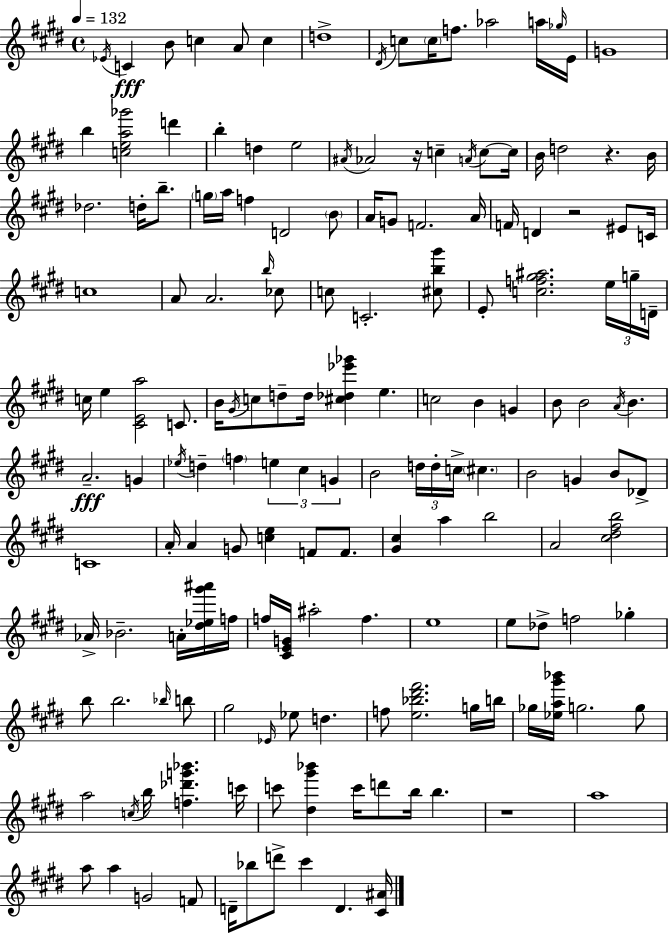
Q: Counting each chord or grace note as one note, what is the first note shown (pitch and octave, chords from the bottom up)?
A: Eb4